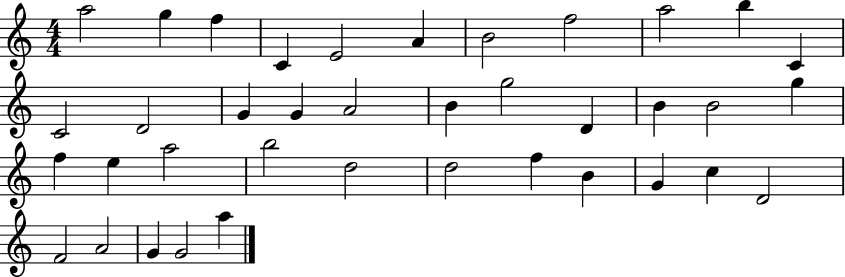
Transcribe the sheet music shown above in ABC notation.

X:1
T:
M:4/4
L:1/8
K:C
a4 g2 f2 | C2 E4 A2 | B4 f4 | a4 b2 C2 |
C4 D4 | G2 G2 A4 | B2 g4 D2 | B2 B4 g2 |
f2 e2 a4 | b4 d4 | d4 f2 B2 | G2 c2 D4 |
F4 A4 | G2 G4 a2 |]